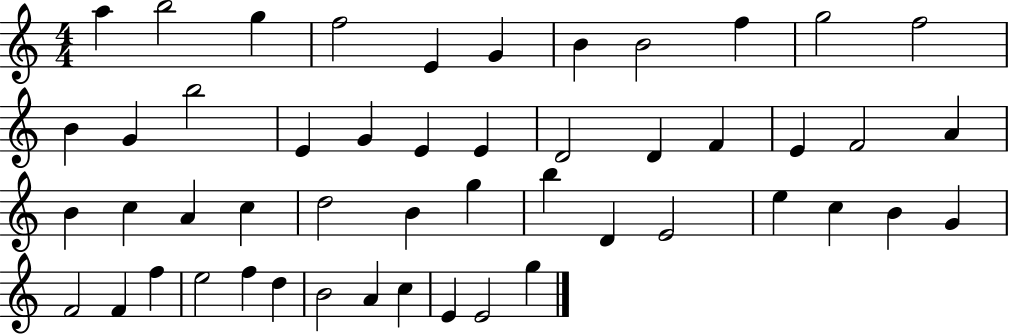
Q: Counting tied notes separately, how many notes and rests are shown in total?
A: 50